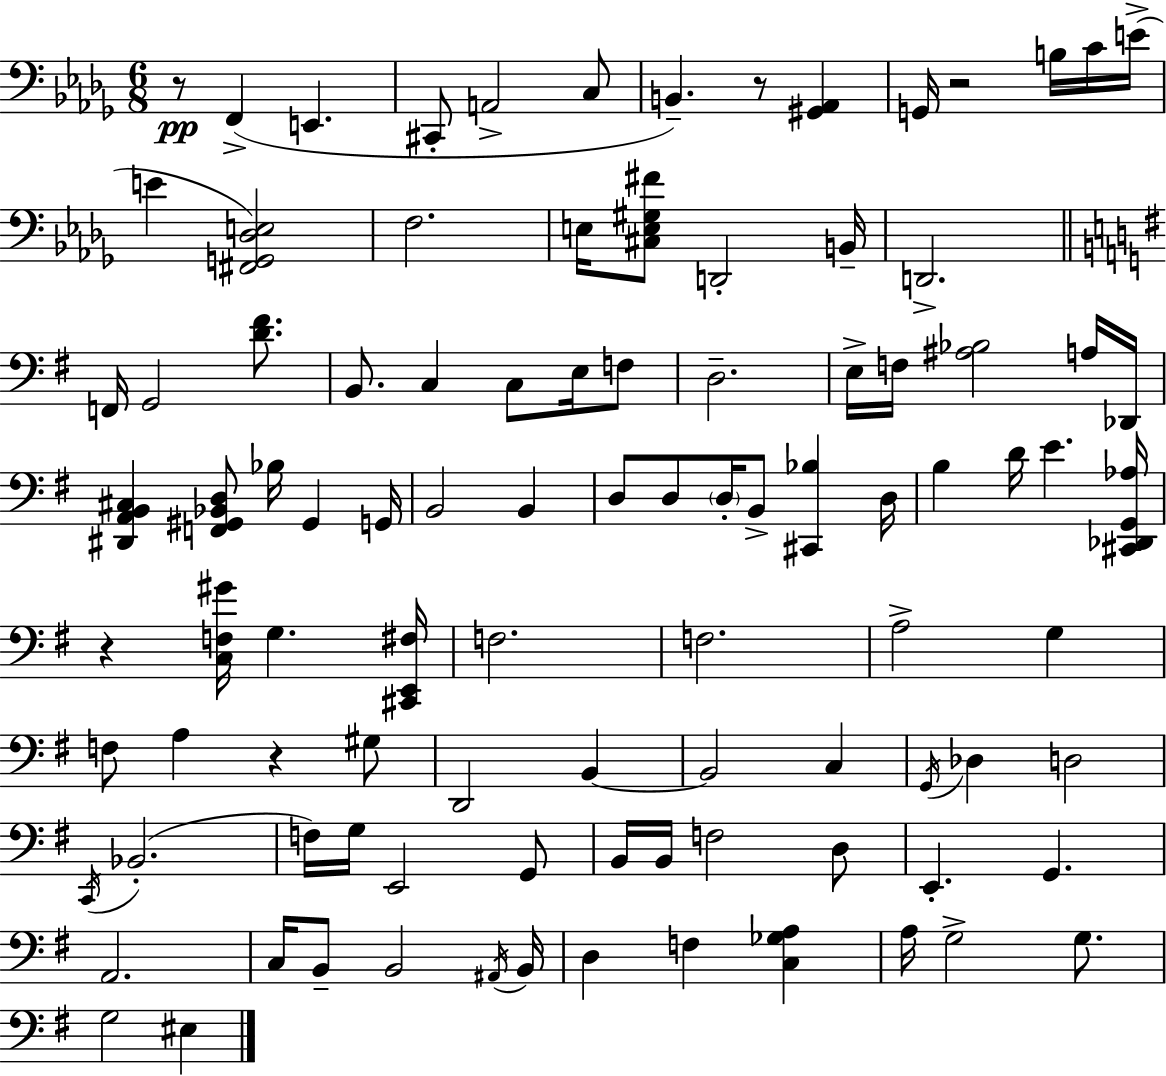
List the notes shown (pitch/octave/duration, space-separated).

R/e F2/q E2/q. C#2/e A2/h C3/e B2/q. R/e [G#2,Ab2]/q G2/s R/h B3/s C4/s E4/s E4/q [F#2,G2,Db3,E3]/h F3/h. E3/s [C#3,E3,G#3,F#4]/e D2/h B2/s D2/h. F2/s G2/h [D4,F#4]/e. B2/e. C3/q C3/e E3/s F3/e D3/h. E3/s F3/s [A#3,Bb3]/h A3/s Db2/s [D#2,A2,B2,C#3]/q [F2,G#2,Bb2,D3]/e Bb3/s G#2/q G2/s B2/h B2/q D3/e D3/e D3/s B2/e [C#2,Bb3]/q D3/s B3/q D4/s E4/q. [C#2,Db2,G2,Ab3]/s R/q [C3,F3,G#4]/s G3/q. [C#2,E2,F#3]/s F3/h. F3/h. A3/h G3/q F3/e A3/q R/q G#3/e D2/h B2/q B2/h C3/q {G2/s} Db3/q D3/h {C2/s} Bb2/h. F3/s G3/s E2/h G2/e B2/s B2/s F3/h D3/e E2/q. G2/q. A2/h. C3/s B2/e B2/h {A#2/s} B2/s D3/q F3/q [C3,Gb3,A3]/q A3/s G3/h G3/e. G3/h E#3/q